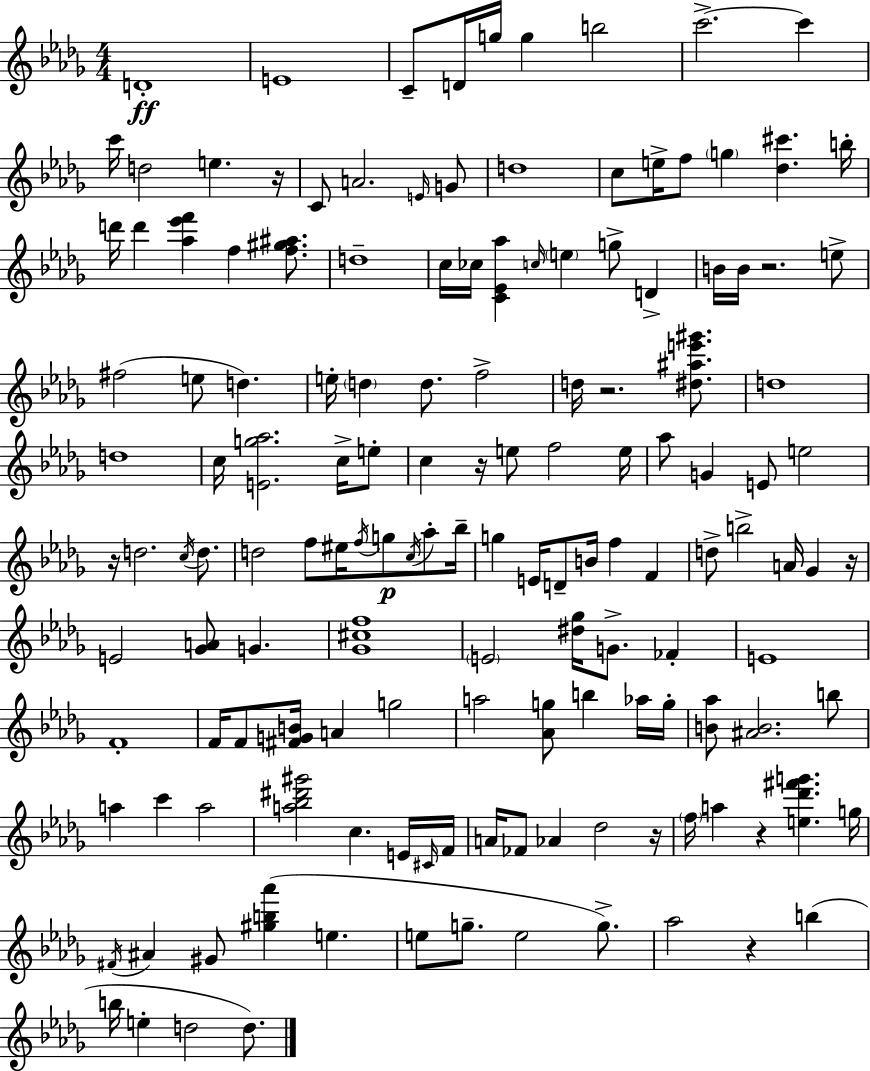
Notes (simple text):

D4/w E4/w C4/e D4/s G5/s G5/q B5/h C6/h. C6/q C6/s D5/h E5/q. R/s C4/e A4/h. {E4/s} G4/e D5/w C5/e E5/s F5/e G5/q [Db5,C#6]/q. B5/s D6/s D6/q [Ab5,Eb6,F6]/q F5/q [F5,G#5,A#5]/e. D5/w C5/s Cb5/s [C4,Eb4,Ab5]/q {C5/s} E5/q G5/e D4/q B4/s B4/s R/h. E5/e F#5/h E5/e D5/q. E5/s D5/q D5/e. F5/h D5/s R/h. [D#5,A#5,E6,G#6]/e. D5/w D5/w C5/s [E4,G5,Ab5]/h. C5/s E5/e C5/q R/s E5/e F5/h E5/s Ab5/e G4/q E4/e E5/h R/s D5/h. {C5/s} D5/e. D5/h F5/e E#5/s {F5/s} G5/e {C5/s} Ab5/e Bb5/s G5/q E4/s D4/e B4/s F5/q F4/q D5/e B5/h A4/s Gb4/q R/s E4/h [Gb4,A4]/e G4/q. [Gb4,C#5,F5]/w E4/h [D#5,Gb5]/s G4/e. Fb4/q E4/w F4/w F4/s F4/e [F#4,G4,B4]/s A4/q G5/h A5/h [Ab4,G5]/e B5/q Ab5/s G5/s [B4,Ab5]/e [A#4,B4]/h. B5/e A5/q C6/q A5/h [A5,Bb5,D#6,G#6]/h C5/q. E4/s {C#4/s} F4/s A4/s Fb4/e Ab4/q Db5/h R/s F5/s A5/q R/q [E5,Db6,F#6,G6]/q. G5/s {F#4/s} A#4/q G#4/e [G#5,B5,Ab6]/q E5/q. E5/e G5/e. E5/h G5/e. Ab5/h R/q B5/q B5/s E5/q D5/h D5/e.